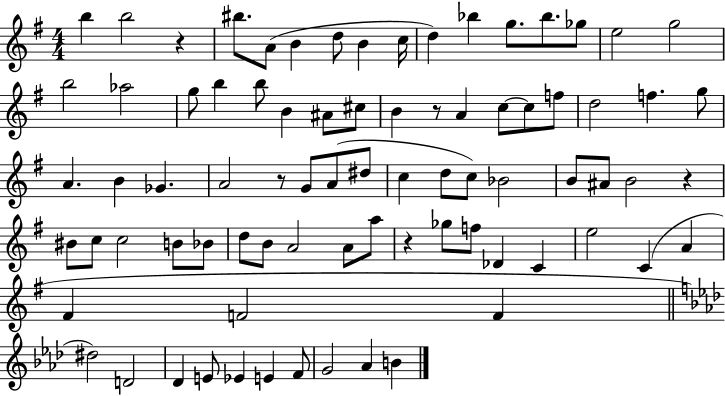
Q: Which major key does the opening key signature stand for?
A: G major